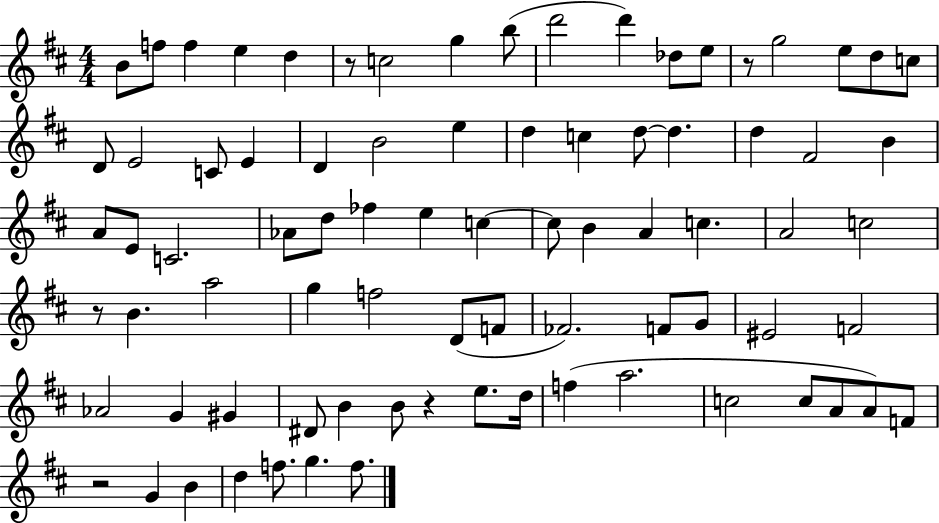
X:1
T:
M:4/4
L:1/8
K:D
B =f =f2 e2 d2 | z =c4 g2 (b | d'4 d'2) _d e | z g4 e d =c |
D E4 =C E2 | D2 B4 e2 | d2 =c2 d- d3 | d2 F4 B2 |
A E =C6 | _A d _f2 e2 =c2- | =c B2 A2 =c3 | A4 =c4 |
z B3 a4 | g2 =f4 (D =F | _F6) =F G | ^E4 =F4 |
_A4 G2 ^G2 | ^D B2 B z2 e3/2 =d/2 | (=f2 a6 | =c4 =c A A) =F |
z4 G2 B2 | d2 =f3/2 g3 =f3/2 |]